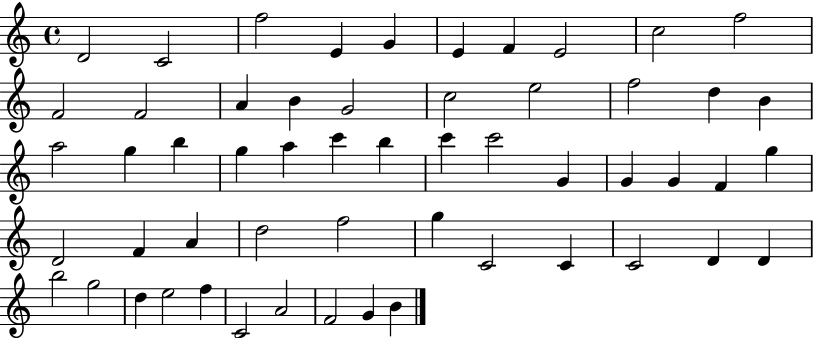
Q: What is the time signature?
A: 4/4